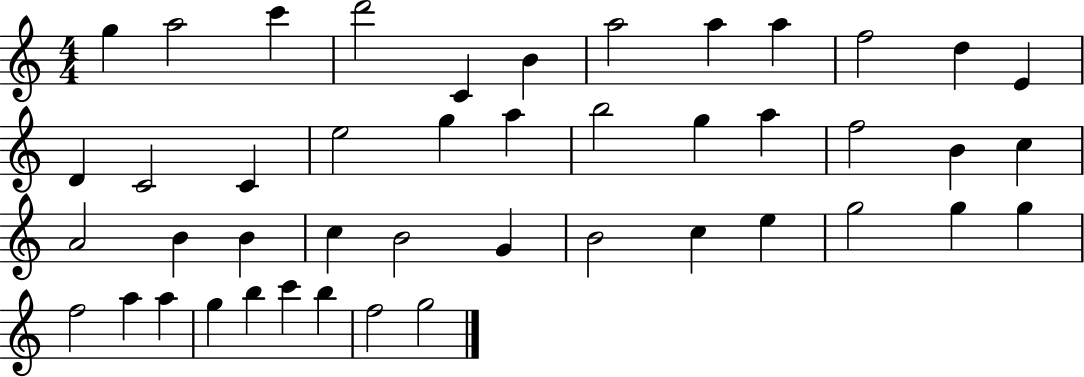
G5/q A5/h C6/q D6/h C4/q B4/q A5/h A5/q A5/q F5/h D5/q E4/q D4/q C4/h C4/q E5/h G5/q A5/q B5/h G5/q A5/q F5/h B4/q C5/q A4/h B4/q B4/q C5/q B4/h G4/q B4/h C5/q E5/q G5/h G5/q G5/q F5/h A5/q A5/q G5/q B5/q C6/q B5/q F5/h G5/h